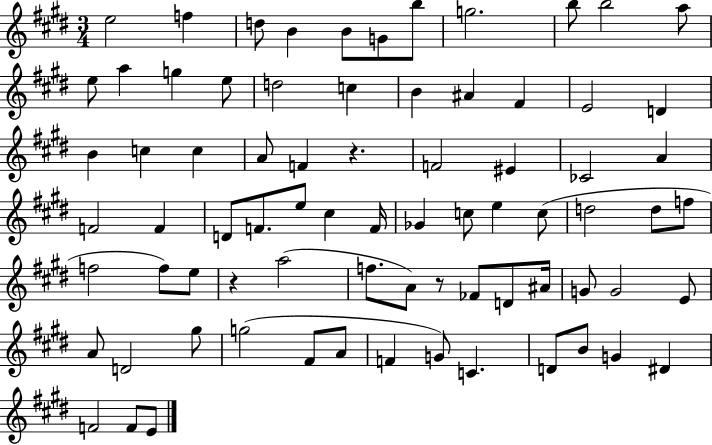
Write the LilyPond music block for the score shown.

{
  \clef treble
  \numericTimeSignature
  \time 3/4
  \key e \major
  e''2 f''4 | d''8 b'4 b'8 g'8 b''8 | g''2. | b''8 b''2 a''8 | \break e''8 a''4 g''4 e''8 | d''2 c''4 | b'4 ais'4 fis'4 | e'2 d'4 | \break b'4 c''4 c''4 | a'8 f'4 r4. | f'2 eis'4 | ces'2 a'4 | \break f'2 f'4 | d'8 f'8. e''8 cis''4 f'16 | ges'4 c''8 e''4 c''8( | d''2 d''8 f''8 | \break f''2 f''8) e''8 | r4 a''2( | f''8. a'8) r8 fes'8 d'8 ais'16 | g'8 g'2 e'8 | \break a'8 d'2 gis''8 | g''2( fis'8 a'8 | f'4 g'8) c'4. | d'8 b'8 g'4 dis'4 | \break f'2 f'8 e'8 | \bar "|."
}